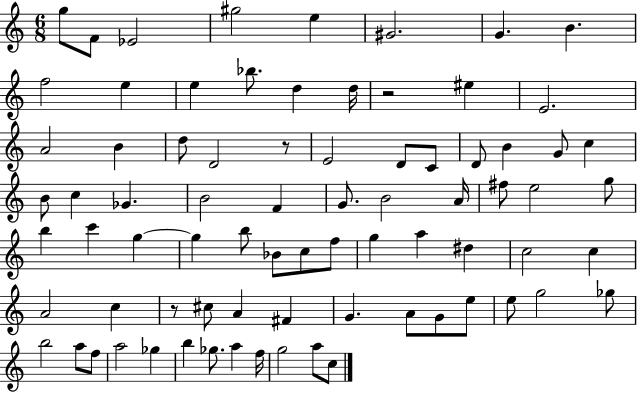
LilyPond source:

{
  \clef treble
  \numericTimeSignature
  \time 6/8
  \key c \major
  g''8 f'8 ees'2 | gis''2 e''4 | gis'2. | g'4. b'4. | \break f''2 e''4 | e''4 bes''8. d''4 d''16 | r2 eis''4 | e'2. | \break a'2 b'4 | d''8 d'2 r8 | e'2 d'8 c'8 | d'8 b'4 g'8 c''4 | \break b'8 c''4 ges'4. | b'2 f'4 | g'8. b'2 a'16 | fis''8 e''2 g''8 | \break b''4 c'''4 g''4~ | g''4 b''8 bes'8 c''8 f''8 | g''4 a''4 dis''4 | c''2 c''4 | \break a'2 c''4 | r8 cis''8 a'4 fis'4 | g'4. a'8 g'8 e''8 | e''8 g''2 ges''8 | \break b''2 a''8 f''8 | a''2 ges''4 | b''4 ges''8. a''4 f''16 | g''2 a''8 c''8 | \break \bar "|."
}